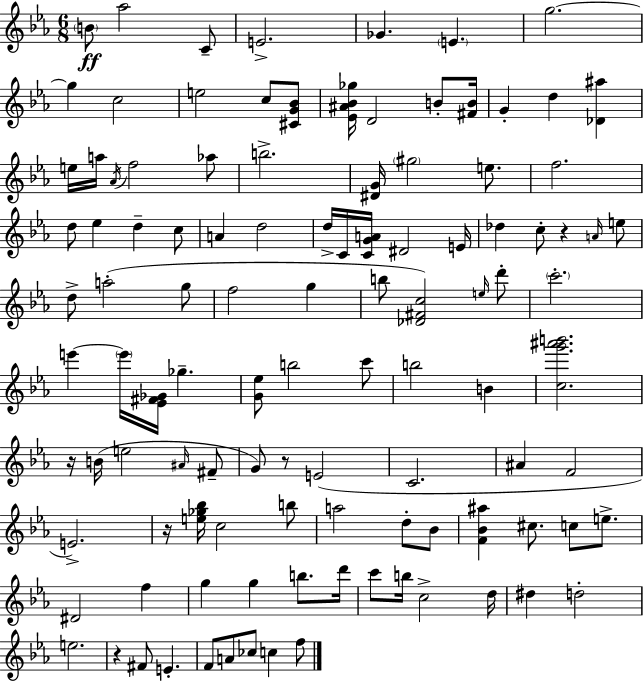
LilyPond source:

{
  \clef treble
  \numericTimeSignature
  \time 6/8
  \key ees \major
  \parenthesize b'8\ff aes''2 c'8-- | e'2.-> | ges'4. \parenthesize e'4. | g''2.~ | \break g''4 c''2 | e''2 c''8 <cis' g' bes'>8 | <ees' ais' bes' ges''>16 d'2 b'8-. <fis' b'>16 | g'4-. d''4 <des' ais''>4 | \break e''16 a''16 \acciaccatura { aes'16 } f''2 aes''8 | b''2.-> | <dis' g'>16 \parenthesize gis''2 e''8. | f''2. | \break d''8 ees''4 d''4-- c''8 | a'4 d''2 | d''16-> c'16 <c' g' a'>16 dis'2 e'16 | des''4 c''8-. r4 \grace { a'16 } e''8 | \break d''8-> a''2-.( g''8 | f''2 g''4 | b''8 <des' fis' c''>2) \grace { e''16 } d'''8-. | \parenthesize c'''2.-. | \break e'''4~ \parenthesize e'''16 <ees' fis' ges'>16 ges''4.-- | <g' ees''>8 b''2 c'''8 | b''2 b'4 | <c'' g''' ais''' b'''>2. | \break r16 b'16( e''2 \grace { ais'16 } fis'8-- | g'8) r8 e'2( | c'2. | ais'4 f'2 | \break e'2.->) | r16 <e'' ges'' bes''>16 c''2 b''8 | a''2 d''8-. bes'8 | <f' bes' ais''>4 cis''8. c''8 e''8.-> | \break dis'2 f''4 | g''4 g''4 b''8. d'''16 | c'''8 b''16 c''2-> d''16 | dis''4 d''2-. | \break e''2. | r4 fis'8 e'4.-. | f'8 a'8 ces''8 c''4 f''8 | \bar "|."
}